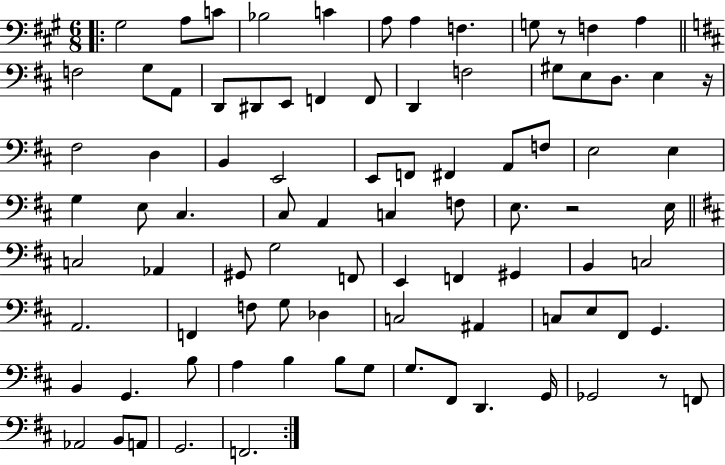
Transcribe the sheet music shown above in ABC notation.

X:1
T:
M:6/8
L:1/8
K:A clef=bass
|: G,4 A, =C | _B,4 =C2 | A, A,2 =F,3 | =G, z =F,2 A,2 ||
K:D clef=bass
=F,4 G, A,, | D,, ^D,, E,, =F,,2 =F,, | D,,2 =F,4 | ^G, E, D,3/2 E,2 z/2 |
F,4 D,2 | B,,2 E,,4 | E,, =F,, ^F,,2 A,, =F, | E,4 E,2 |
G,2 E, C,3 | C, A,,2 =C,2 =F, | E,3/2 z4 E,/2 ||
K:Bm clef=bass
=C,4 _A,,2 | ^G,, =G,4 =F,, | E,,2 =F,,2 ^G,,2 | B,,2 =C,4 |
A,,6 | =F,,2 =F, G, _D,2 | =C,4 ^A,,2 | =C, E, F,, G,,3 |
B,,2 G,,3 B, | A,2 B,2 B, G, | G,3/2 F,, D,,3 G,,/2 | _G,,4 z =F,, |
_A,,4 B,, =A,, | G,,6 | =F,,6 :|